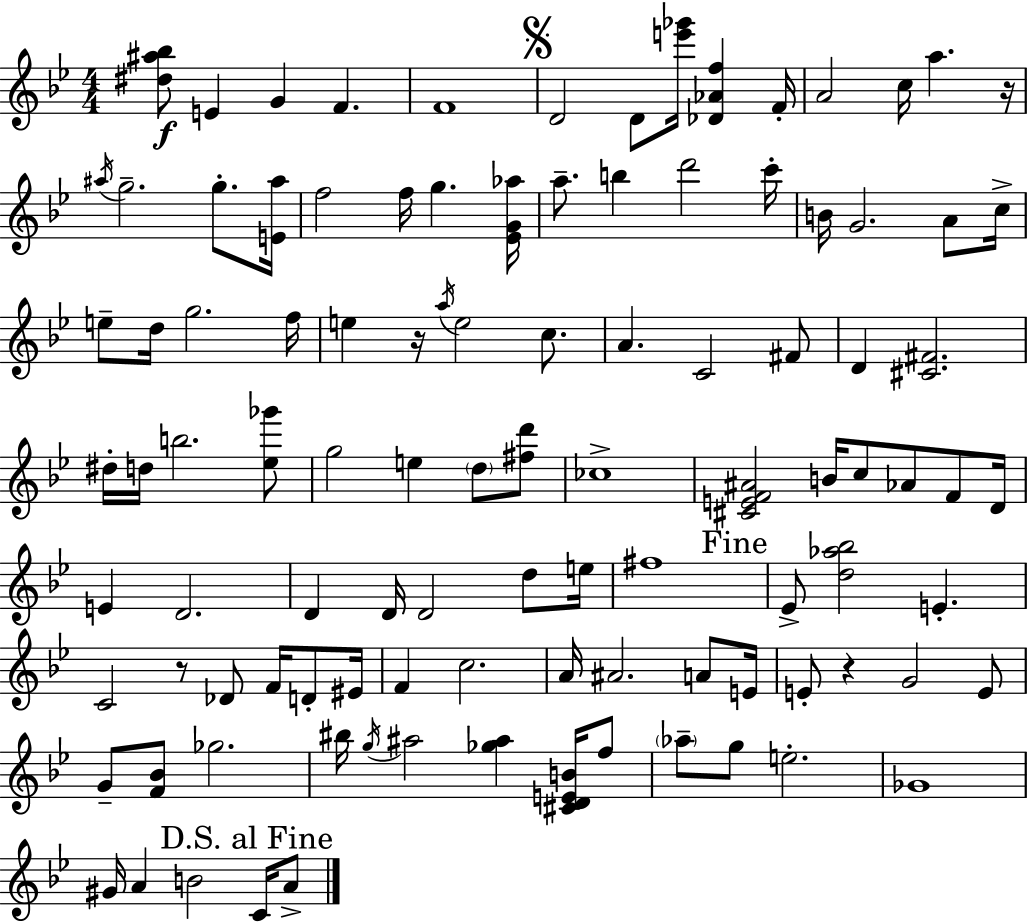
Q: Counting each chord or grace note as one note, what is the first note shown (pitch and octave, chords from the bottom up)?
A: [D#5,A#5,Bb5]